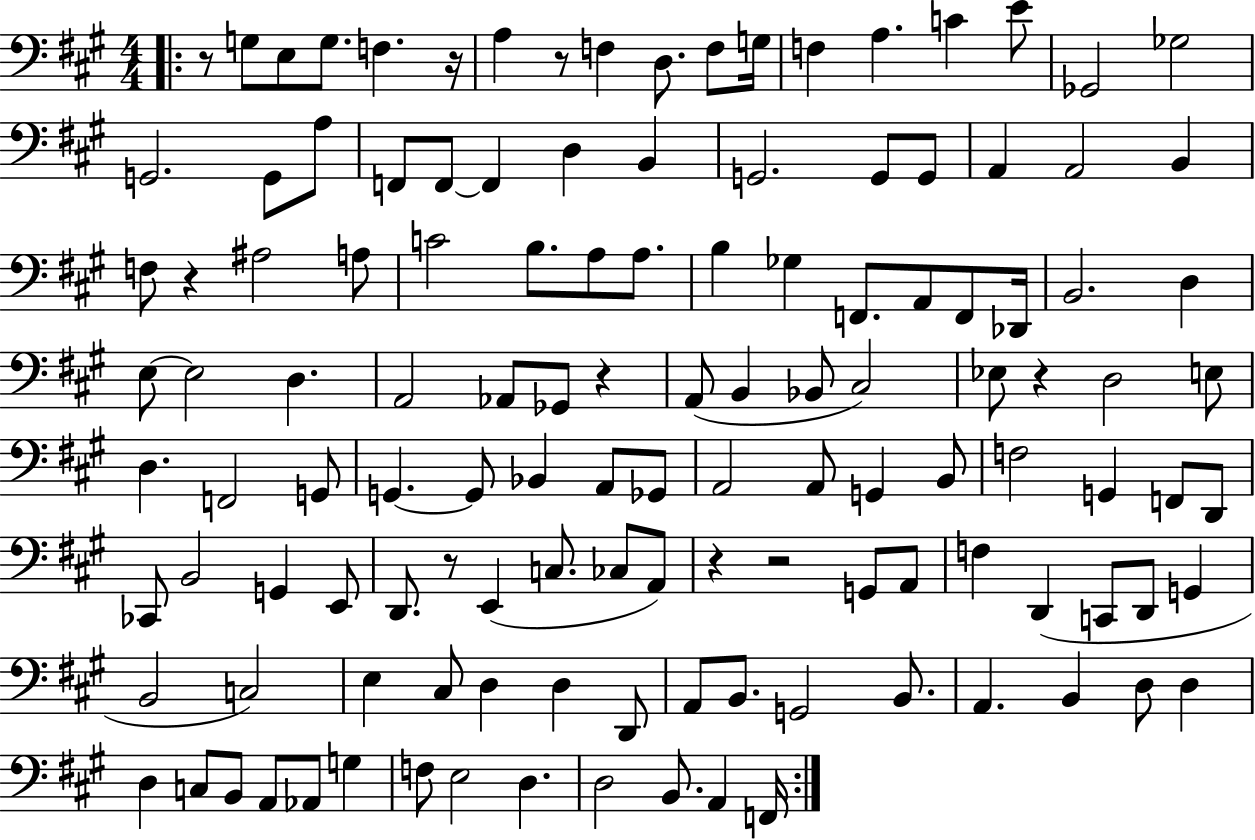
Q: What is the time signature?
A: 4/4